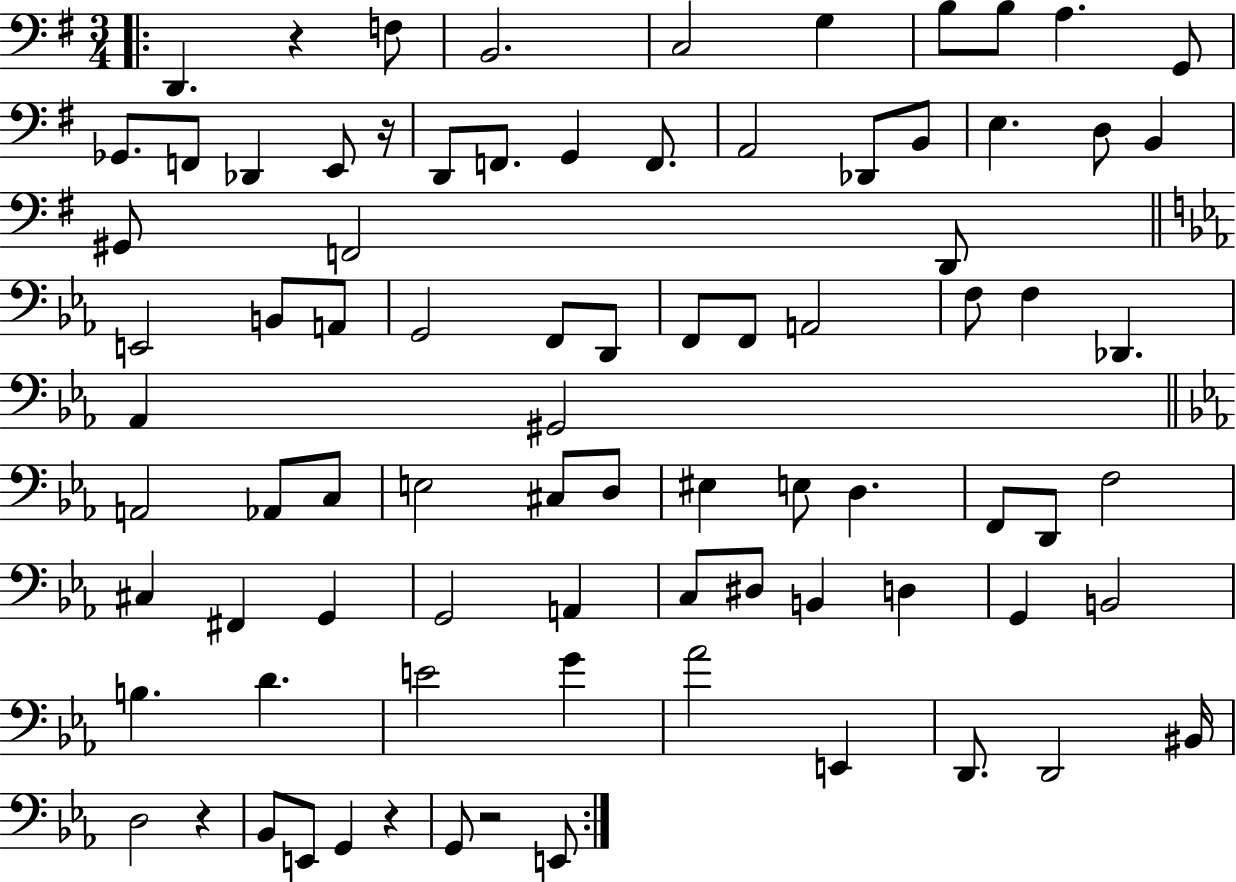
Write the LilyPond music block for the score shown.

{
  \clef bass
  \numericTimeSignature
  \time 3/4
  \key g \major
  \repeat volta 2 { \bar ".|:" d,4. r4 f8 | b,2. | c2 g4 | b8 b8 a4. g,8 | \break ges,8. f,8 des,4 e,8 r16 | d,8 f,8. g,4 f,8. | a,2 des,8 b,8 | e4. d8 b,4 | \break gis,8 f,2 d,8 | \bar "||" \break \key ees \major e,2 b,8 a,8 | g,2 f,8 d,8 | f,8 f,8 a,2 | f8 f4 des,4. | \break aes,4 gis,2 | \bar "||" \break \key ees \major a,2 aes,8 c8 | e2 cis8 d8 | eis4 e8 d4. | f,8 d,8 f2 | \break cis4 fis,4 g,4 | g,2 a,4 | c8 dis8 b,4 d4 | g,4 b,2 | \break b4. d'4. | e'2 g'4 | aes'2 e,4 | d,8. d,2 bis,16 | \break d2 r4 | bes,8 e,8 g,4 r4 | g,8 r2 e,8 | }
}